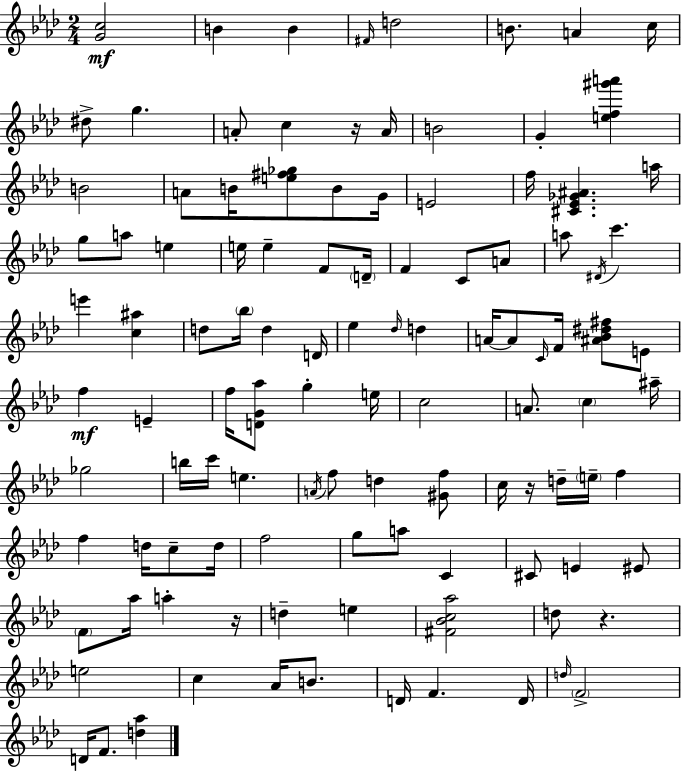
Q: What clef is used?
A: treble